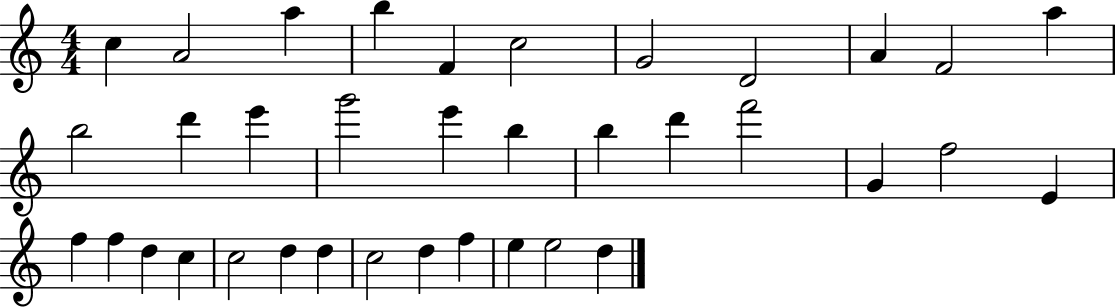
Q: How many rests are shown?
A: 0